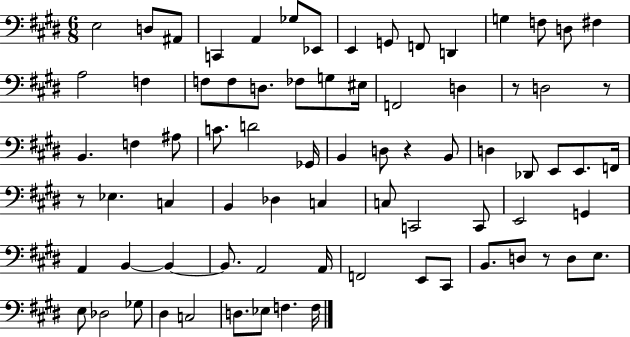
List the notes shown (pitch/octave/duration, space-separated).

E3/h D3/e A#2/e C2/q A2/q Gb3/e Eb2/e E2/q G2/e F2/e D2/q G3/q F3/e D3/e F#3/q A3/h F3/q F3/e F3/e D3/e. Fb3/e G3/e E#3/s F2/h D3/q R/e D3/h R/e B2/q. F3/q A#3/e C4/e. D4/h Gb2/s B2/q D3/e R/q B2/e D3/q Db2/e E2/e E2/e. F2/s R/e Eb3/q. C3/q B2/q Db3/q C3/q C3/e C2/h C2/e E2/h G2/q A2/q B2/q B2/q B2/e. A2/h A2/s F2/h E2/e C#2/e B2/e. D3/e R/e D3/e E3/e. E3/e Db3/h Gb3/e D#3/q C3/h D3/e. Eb3/e F3/q. F3/s